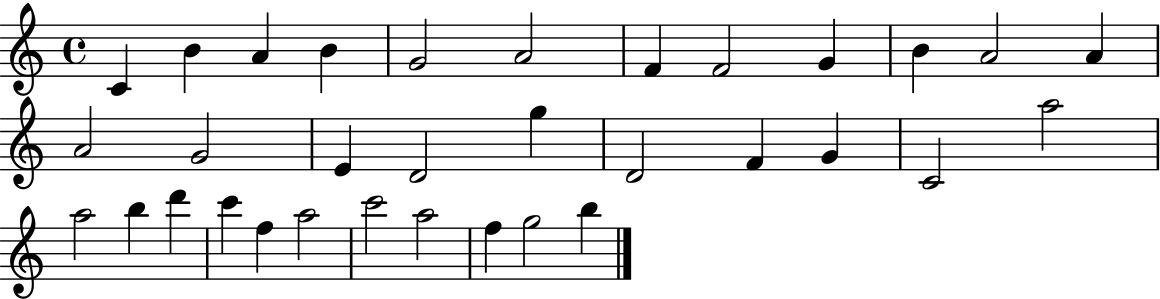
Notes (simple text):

C4/q B4/q A4/q B4/q G4/h A4/h F4/q F4/h G4/q B4/q A4/h A4/q A4/h G4/h E4/q D4/h G5/q D4/h F4/q G4/q C4/h A5/h A5/h B5/q D6/q C6/q F5/q A5/h C6/h A5/h F5/q G5/h B5/q